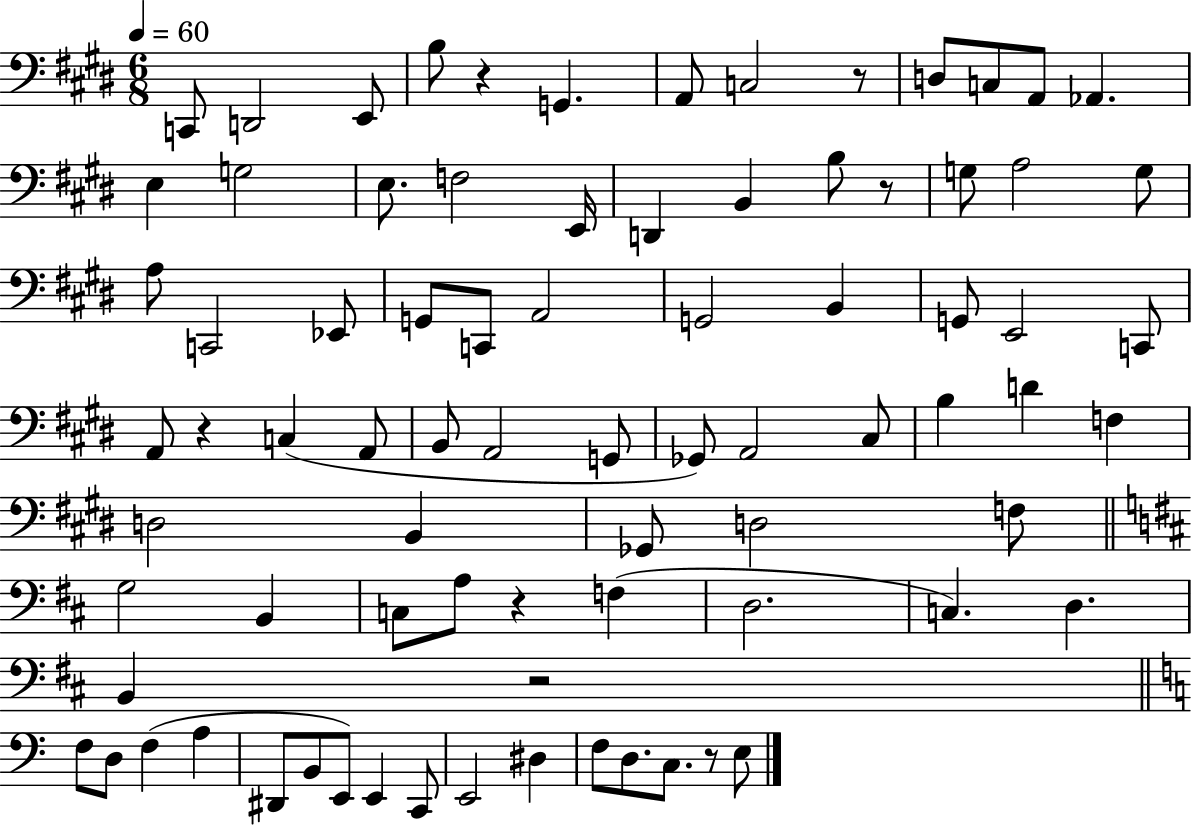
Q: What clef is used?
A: bass